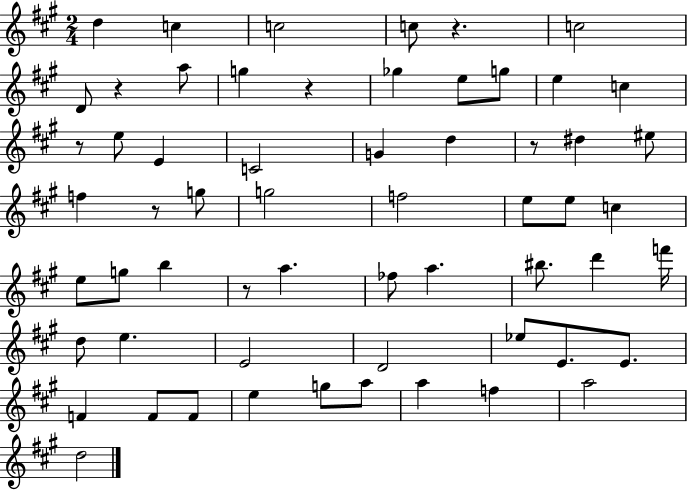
X:1
T:
M:2/4
L:1/8
K:A
d2 =c2 | =c4 | =c z3 | =c4 |
D z2 a | =g2 z2 | _g2 e =g | e2 =c2 |
z e E2 | =C4 | =G2 d2 | z ^d2 ^e |
=f2 z =g | =g4 | =f4 | e e =c2 |
e =g b2 | z a3 | _f a3 | ^b3/2 d'2 =f'/2 |
d e3 | E4 | D4 | _e =E3/2 =E3/2 |
=F2 =F =F | e2 =g a | a2 =f2 | a4 |
d4 |]